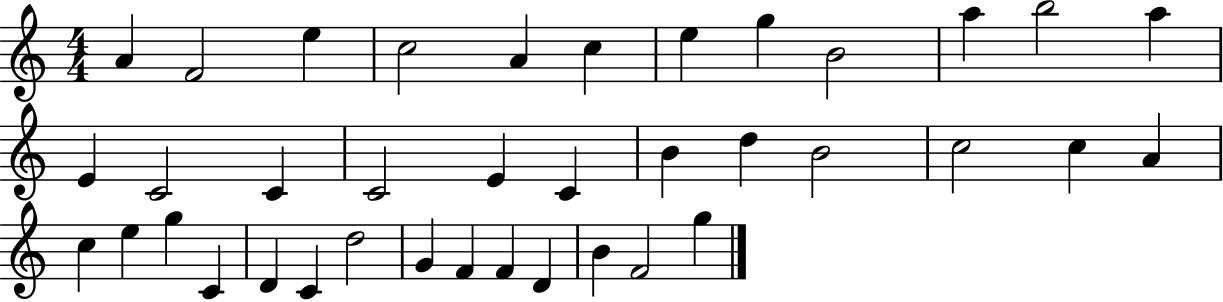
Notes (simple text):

A4/q F4/h E5/q C5/h A4/q C5/q E5/q G5/q B4/h A5/q B5/h A5/q E4/q C4/h C4/q C4/h E4/q C4/q B4/q D5/q B4/h C5/h C5/q A4/q C5/q E5/q G5/q C4/q D4/q C4/q D5/h G4/q F4/q F4/q D4/q B4/q F4/h G5/q